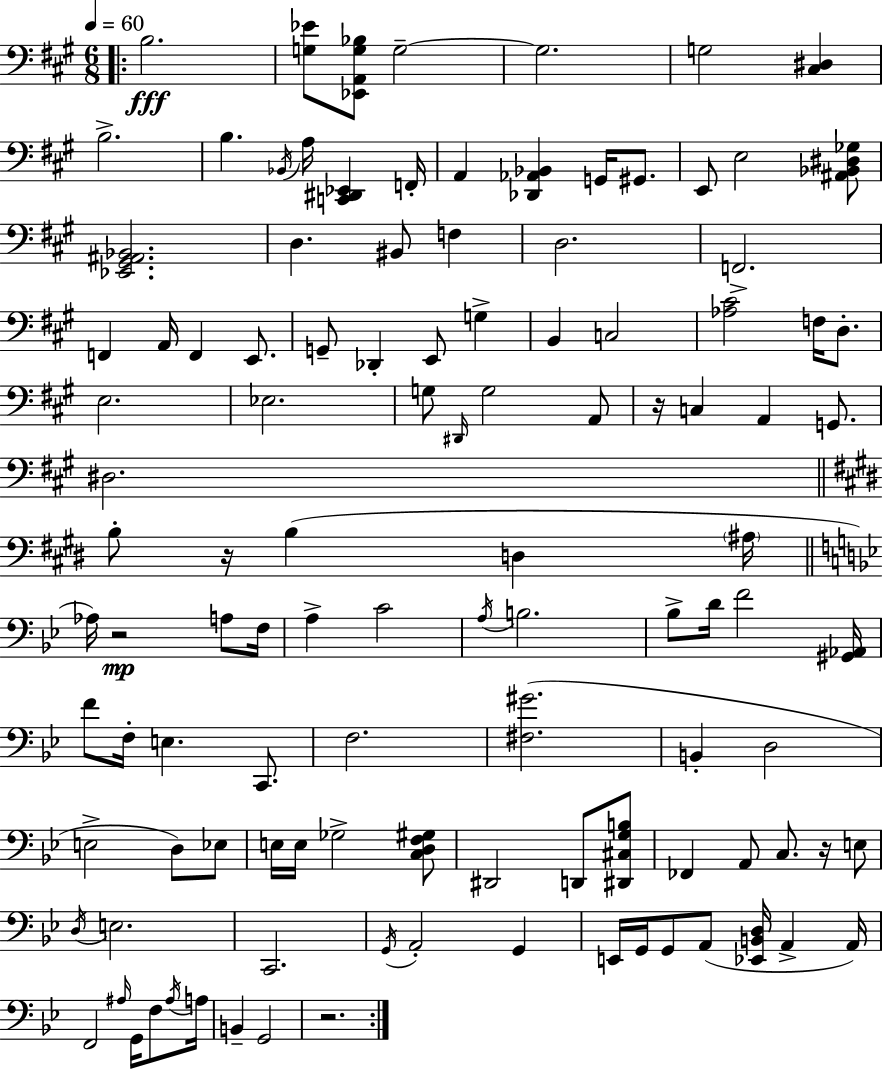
B3/h. [G3,Eb4]/e [Eb2,A2,G3,Bb3]/e G3/h G3/h. G3/h [C#3,D#3]/q B3/h. B3/q. {Bb2/s} A3/s [C2,D#2,Eb2]/q F2/s A2/q [Db2,Ab2,Bb2]/q G2/s G#2/e. E2/e E3/h [A#2,Bb2,D#3,Gb3]/e [Eb2,G#2,A#2,Bb2]/h. D3/q. B#2/e F3/q D3/h. F2/h. F2/q A2/s F2/q E2/e. G2/e Db2/q E2/e G3/q B2/q C3/h [Ab3,C#4]/h F3/s D3/e. E3/h. Eb3/h. G3/e {D#2/s} G3/h A2/e R/s C3/q A2/q G2/e. D#3/h. B3/e R/s B3/q D3/q A#3/s Ab3/s R/h A3/e F3/s A3/q C4/h {A3/s} B3/h. Bb3/e D4/s F4/h [G#2,Ab2]/s F4/e F3/s E3/q. C2/e. F3/h. [F#3,G#4]/h. B2/q D3/h E3/h D3/e Eb3/e E3/s E3/s Gb3/h [C3,D3,F3,G#3]/e D#2/h D2/e [D#2,C#3,G3,B3]/e Fb2/q A2/e C3/e. R/s E3/e {D3/s} E3/h. C2/h. {G2/s} A2/h G2/q E2/s G2/s G2/e A2/e [Eb2,B2,D3]/s A2/q A2/s F2/h {A#3/s} G2/s F3/e {A#3/s} A3/s B2/q G2/h R/h.